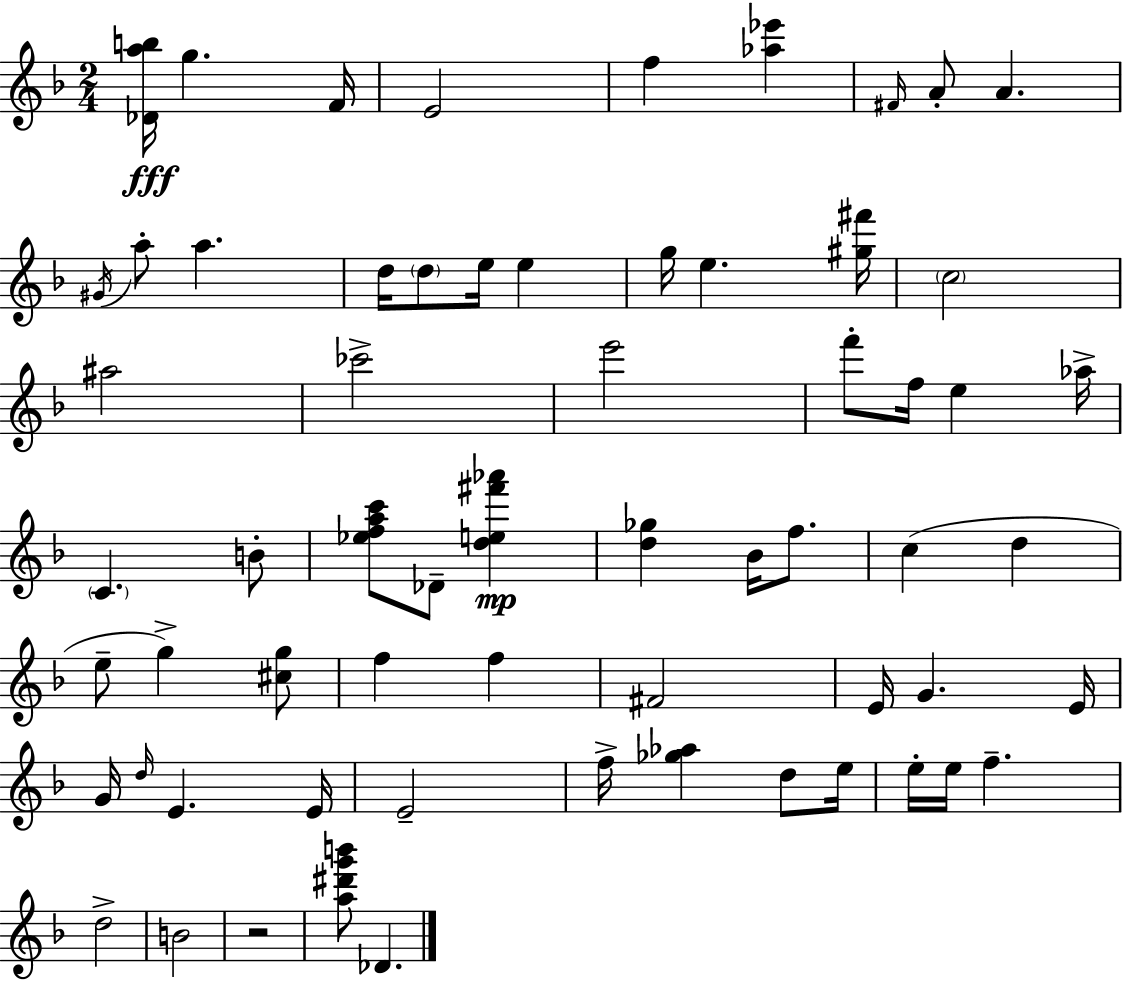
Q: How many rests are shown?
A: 1